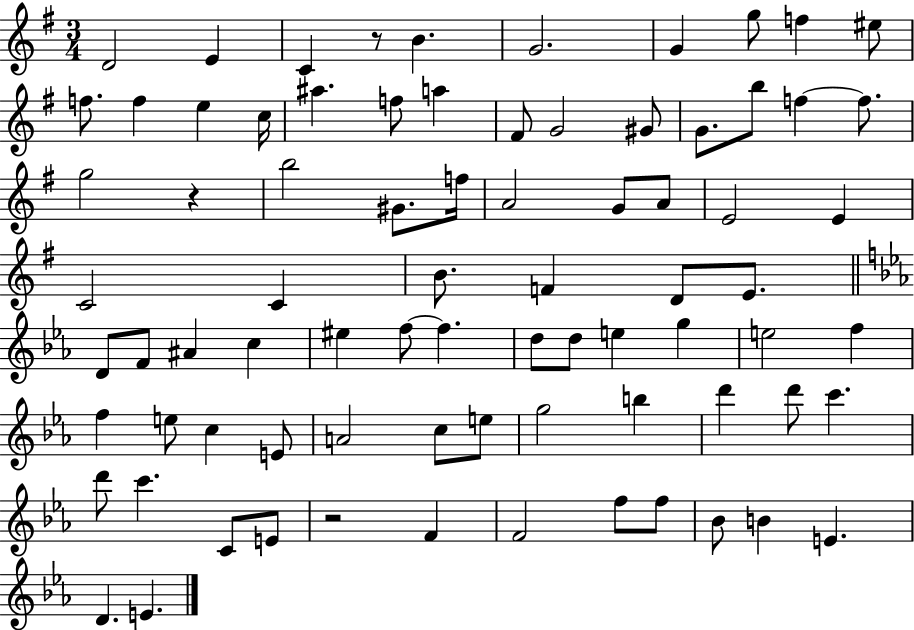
D4/h E4/q C4/q R/e B4/q. G4/h. G4/q G5/e F5/q E#5/e F5/e. F5/q E5/q C5/s A#5/q. F5/e A5/q F#4/e G4/h G#4/e G4/e. B5/e F5/q F5/e. G5/h R/q B5/h G#4/e. F5/s A4/h G4/e A4/e E4/h E4/q C4/h C4/q B4/e. F4/q D4/e E4/e. D4/e F4/e A#4/q C5/q E#5/q F5/e F5/q. D5/e D5/e E5/q G5/q E5/h F5/q F5/q E5/e C5/q E4/e A4/h C5/e E5/e G5/h B5/q D6/q D6/e C6/q. D6/e C6/q. C4/e E4/e R/h F4/q F4/h F5/e F5/e Bb4/e B4/q E4/q. D4/q. E4/q.